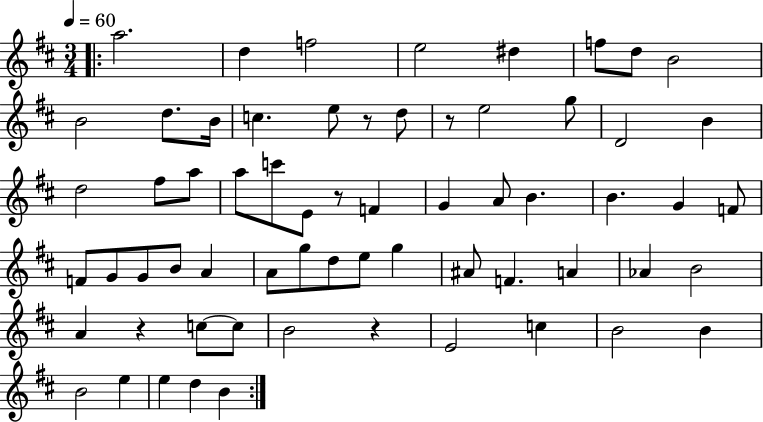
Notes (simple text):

A5/h. D5/q F5/h E5/h D#5/q F5/e D5/e B4/h B4/h D5/e. B4/s C5/q. E5/e R/e D5/e R/e E5/h G5/e D4/h B4/q D5/h F#5/e A5/e A5/e C6/e E4/e R/e F4/q G4/q A4/e B4/q. B4/q. G4/q F4/e F4/e G4/e G4/e B4/e A4/q A4/e G5/e D5/e E5/e G5/q A#4/e F4/q. A4/q Ab4/q B4/h A4/q R/q C5/e C5/e B4/h R/q E4/h C5/q B4/h B4/q B4/h E5/q E5/q D5/q B4/q